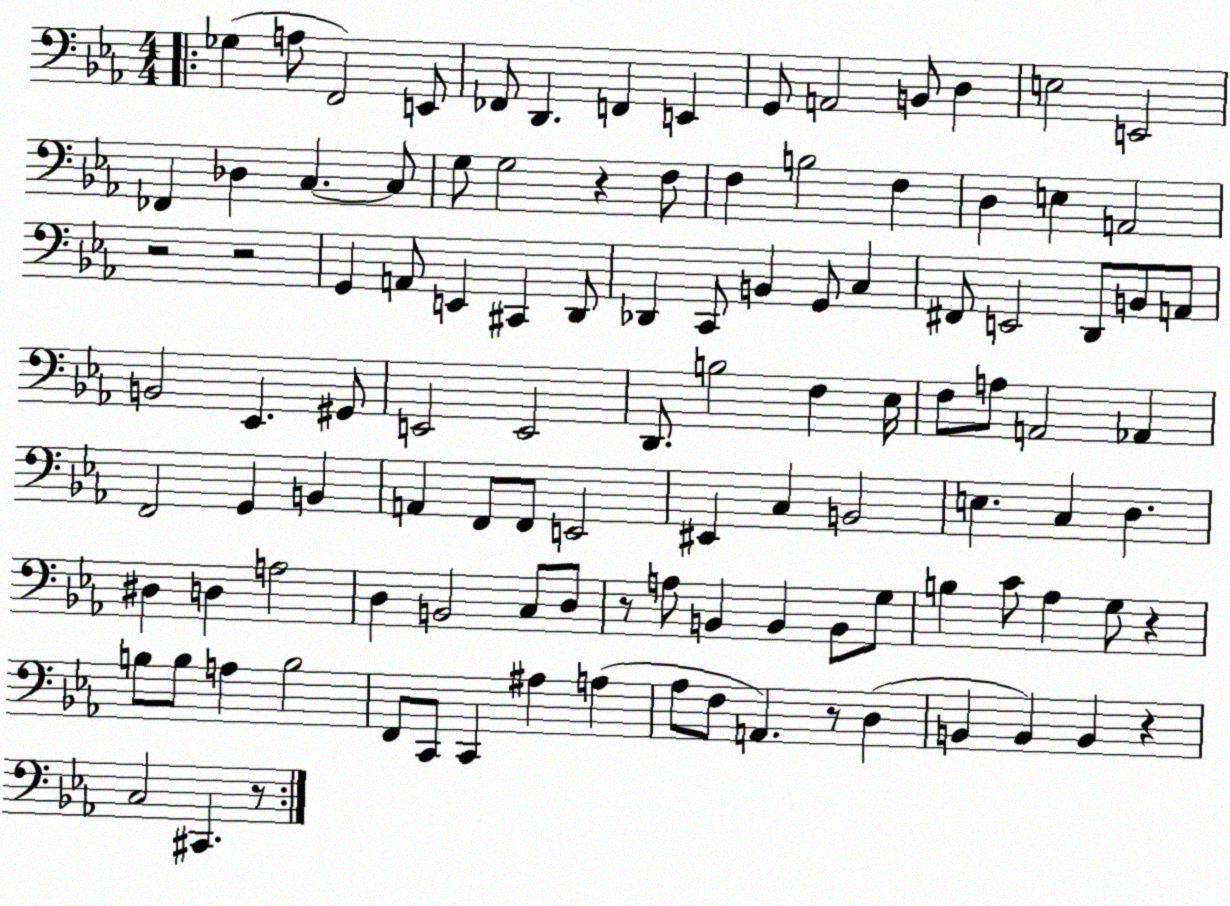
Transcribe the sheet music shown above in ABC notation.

X:1
T:
M:4/4
L:1/8
K:Eb clef=bass
|: (_G,2 =A, F,,4) =E,, | _F,, D,,3 =F,,2 =E,,2 | G,, =A,,4 =B,, D,2 | =E,4 =E,,4 |
_F,,2 _D,2 C,3- C, | G, G,4 z2 F, | F,2 =B,4 F,2 | D,2 =E,2 =A,,4 |
z4 z4 | G,,2 =A,, =E,,2 ^C,,2 D,, | _D,,2 C,, =B,,2 G,, C,2 | ^F,, =E,,4 D,, =B,, =A,, |
=B,,4 E,,3 ^G,, | =E,,4 =E,,4 | D,,3/2 =B,4 F,2 E,/2 | F, =A, =A,,4 _A,,2 |
F,,4 G,,2 =B,,2 | =A,,2 F,, F,, =E,,4 | ^E,,2 C,2 =B,,4 | =E,3 C,2 D,3 |
^D,2 =D,2 =A,4 | D,2 =B,,4 C, D, | z =A, =B,,2 =B,,2 =B,, G, | =B,2 C A,2 G, z2 |
=B, =B, =A,2 =B,4 | F,, C,, C,,2 ^A,2 (=A,2 | A, F, =A,,3) z (D,2 | =B,,2 =B,,2) =B,,2 z2 |
C,4 ^C,,3 z :|